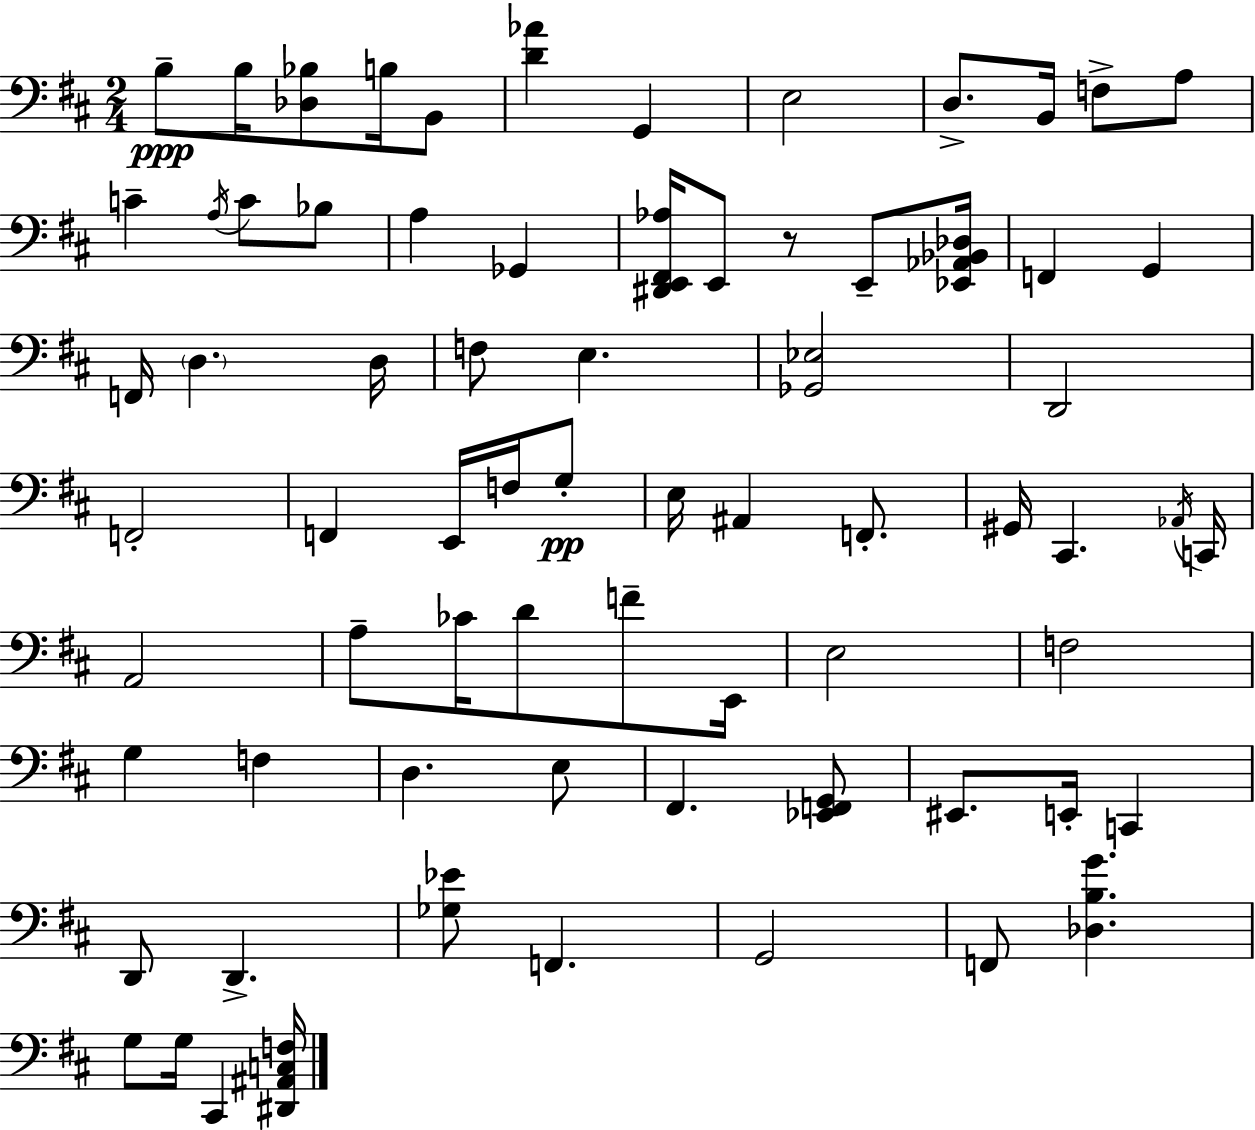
{
  \clef bass
  \numericTimeSignature
  \time 2/4
  \key d \major
  b8--\ppp b16 <des bes>8 b16 b,8 | <d' aes'>4 g,4 | e2 | d8.-> b,16 f8-> a8 | \break c'4-- \acciaccatura { a16 } c'8 bes8 | a4 ges,4 | <dis, e, fis, aes>16 e,8 r8 e,8-- <ees, aes, bes, des>16 | f,4 g,4 | \break f,16 \parenthesize d4. d16 | f8 e4. | <ges, ees>2 | d,2 | \break f,2-. | f,4 e,16 f16 g8-.\pp | e16 ais,4 f,8.-. | gis,16 cis,4. \acciaccatura { aes,16 } c,16 | \break a,2 | a8-- ces'16 d'8 f'8-- e,16 | e2 | f2 | \break g4 f4 | d4. e8 | fis,4. <ees, f, g,>8 | eis,8. e,16-. c,4 | \break d,8 d,4.-> | <ges ees'>8 f,4. | g,2 | f,8 <des b g'>4. | \break g8 g16 cis,4 <dis, ais, c f>16 | \bar "|."
}